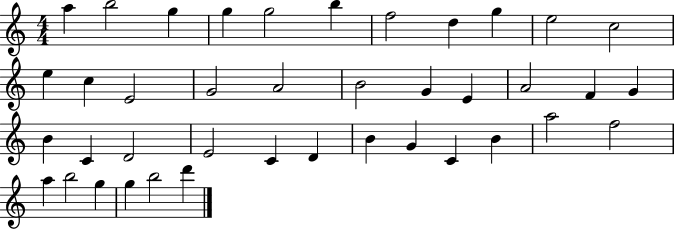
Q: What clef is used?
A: treble